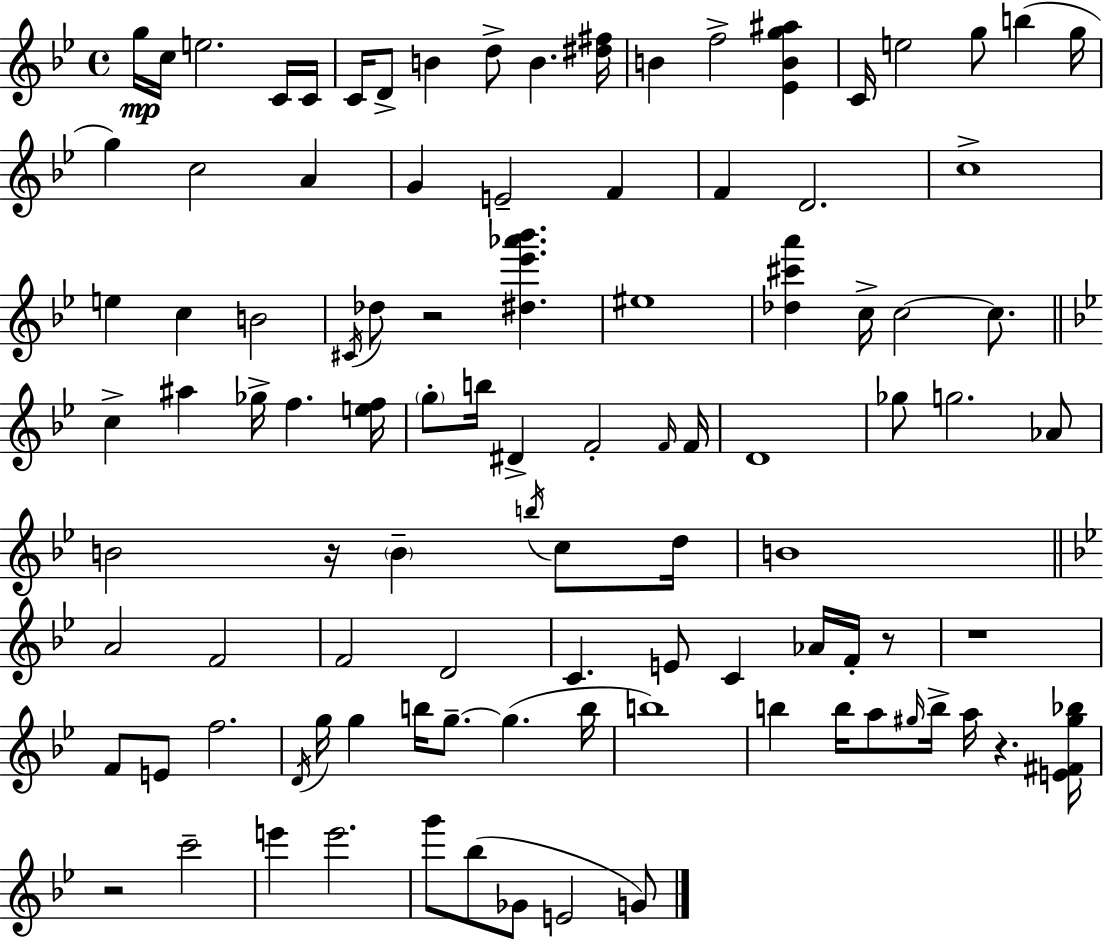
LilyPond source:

{
  \clef treble
  \time 4/4
  \defaultTimeSignature
  \key bes \major
  g''16\mp c''16 e''2. c'16 c'16 | c'16 d'8-> b'4 d''8-> b'4. <dis'' fis''>16 | b'4 f''2-> <ees' b' g'' ais''>4 | c'16 e''2 g''8 b''4( g''16 | \break g''4) c''2 a'4 | g'4 e'2-- f'4 | f'4 d'2. | c''1-> | \break e''4 c''4 b'2 | \acciaccatura { cis'16 } des''8 r2 <dis'' ees''' aes''' bes'''>4. | eis''1 | <des'' cis''' a'''>4 c''16-> c''2~ c''8. | \break \bar "||" \break \key bes \major c''4-> ais''4 ges''16-> f''4. <e'' f''>16 | \parenthesize g''8-. b''16 dis'4-> f'2-. \grace { f'16 } f'16 | d'1 | ges''8 g''2. aes'8 | \break b'2 r16 \parenthesize b'4-- \acciaccatura { b''16 } c''8 d''16 | b'1 | \bar "||" \break \key bes \major a'2 f'2 | f'2 d'2 | c'4. e'8 c'4 aes'16 f'16-. r8 | r1 | \break f'8 e'8 f''2. | \acciaccatura { d'16 } g''16 g''4 b''16 g''8.--~ g''4.( b''16 | b''1) | b''4 b''16 a''8 \grace { gis''16 } b''16-> a''16 r4. <e' fis' gis'' bes''>16 | \break r2 c'''2-- | e'''4 e'''2. | g'''8 bes''8( ges'8 e'2 g'8) | \bar "|."
}